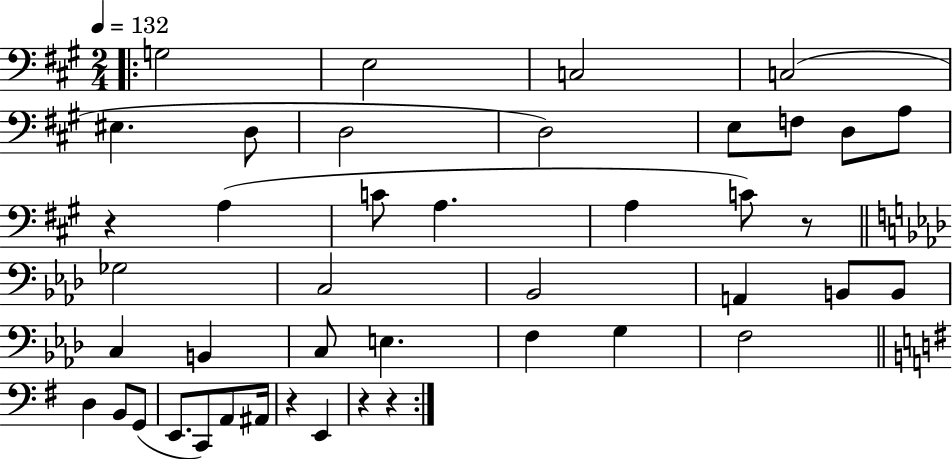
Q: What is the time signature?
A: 2/4